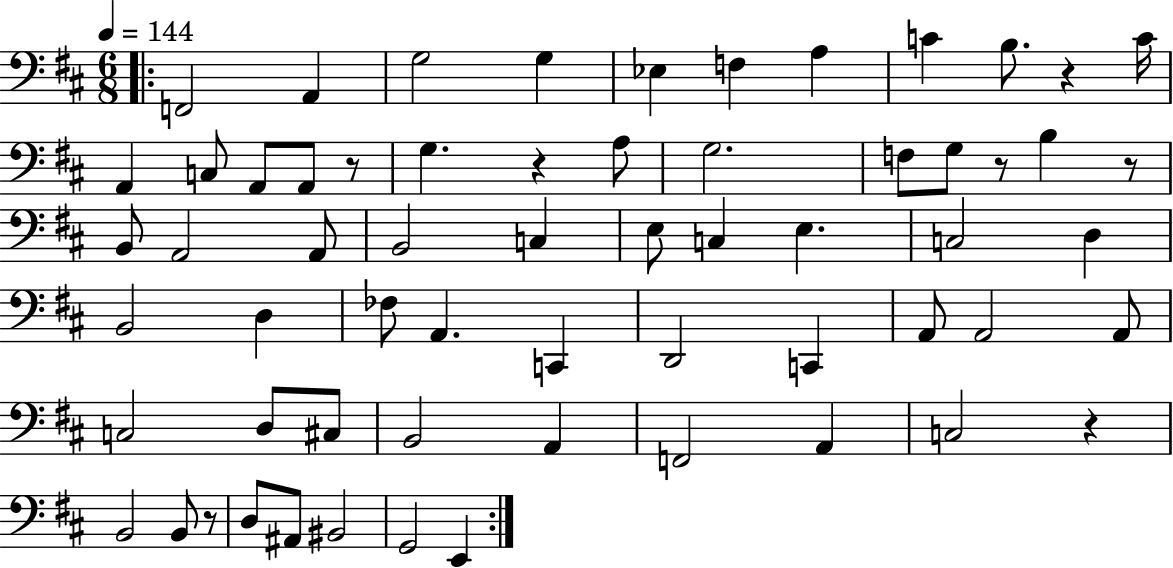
F2/h A2/q G3/h G3/q Eb3/q F3/q A3/q C4/q B3/e. R/q C4/s A2/q C3/e A2/e A2/e R/e G3/q. R/q A3/e G3/h. F3/e G3/e R/e B3/q R/e B2/e A2/h A2/e B2/h C3/q E3/e C3/q E3/q. C3/h D3/q B2/h D3/q Fb3/e A2/q. C2/q D2/h C2/q A2/e A2/h A2/e C3/h D3/e C#3/e B2/h A2/q F2/h A2/q C3/h R/q B2/h B2/e R/e D3/e A#2/e B#2/h G2/h E2/q